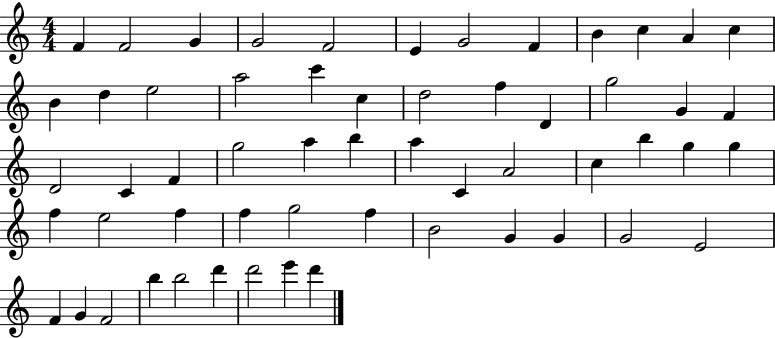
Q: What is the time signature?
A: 4/4